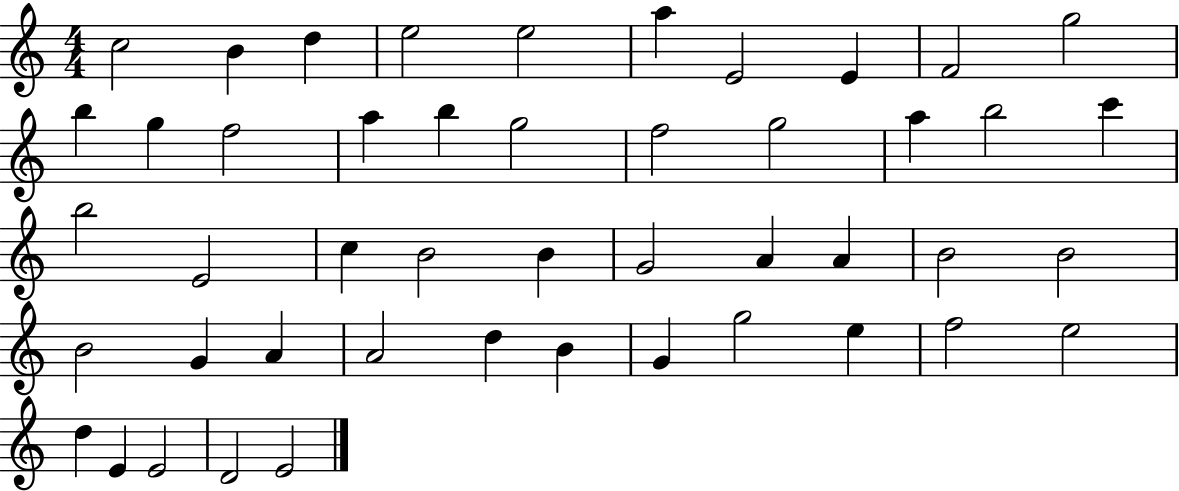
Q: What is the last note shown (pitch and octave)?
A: E4